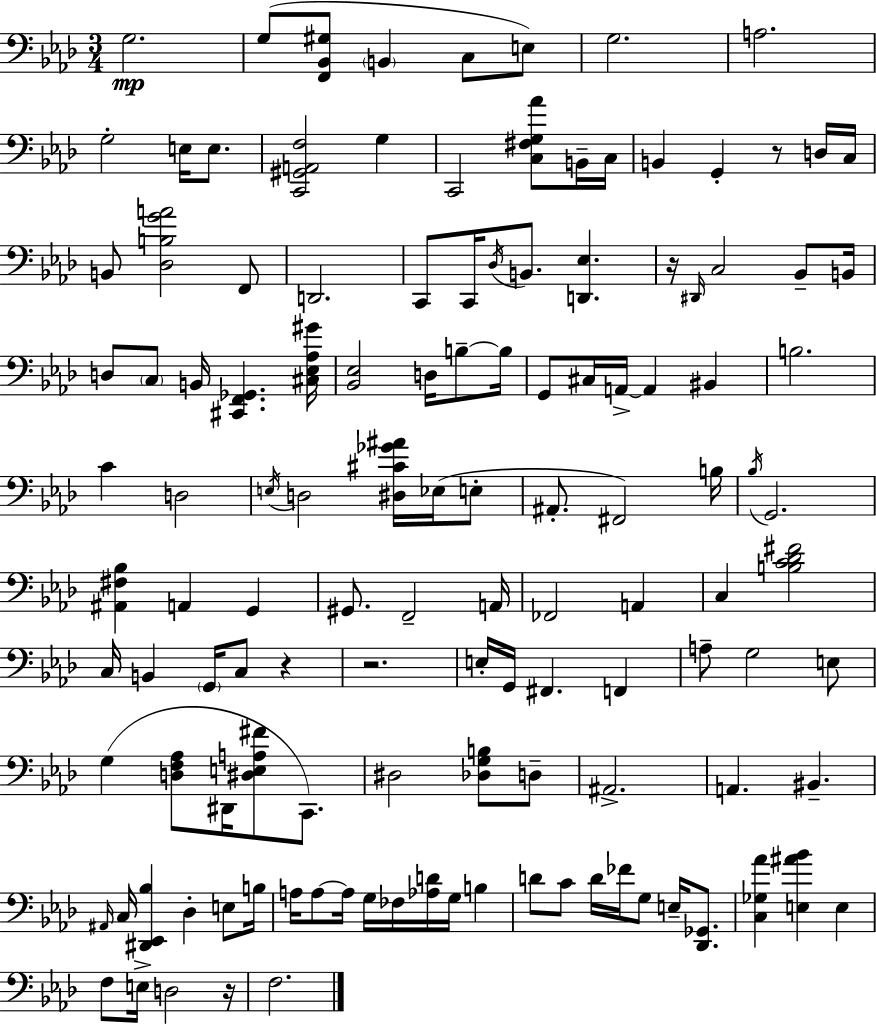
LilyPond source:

{
  \clef bass
  \numericTimeSignature
  \time 3/4
  \key f \minor
  g2.\mp | g8( <f, bes, gis>8 \parenthesize b,4 c8 e8) | g2. | a2. | \break g2-. e16 e8. | <c, gis, a, f>2 g4 | c,2 <c fis g aes'>8 b,16-- c16 | b,4 g,4-. r8 d16 c16 | \break b,8 <des b g' a'>2 f,8 | d,2. | c,8 c,16 \acciaccatura { des16 } b,8. <d, ees>4. | r16 \grace { dis,16 } c2 bes,8-- b,16 | \break d8 \parenthesize c8 b,16 <cis, f, ges,>4. <cis ees aes gis'>16 | <bes, ees>2 d16 b8--~ b16 | g,8 cis16 a,16->~ a,4 bis,4 | b2. | \break c'4 d2 | \acciaccatura { e16 } d2 <dis cis' ges' ais'>16 ees16( e8-. | ais,8.-. fis,2) b16 | \acciaccatura { bes16 } g,2. | \break <ais, fis bes>4 a,4 g,4 | gis,8. f,2-- a,16 | fes,2 a,4 | c4 <b c' des' fis'>2 | \break c16 b,4 \parenthesize g,16 c8 r4 | r2. | e16-. g,16 fis,4. f,4 | a8-- g2 e8 | \break g4( <d f aes>8 dis,16 <dis e a fis'>8 c,8.) | dis2 <des g b>8 d8-- | ais,2.-> | a,4. bis,4.-- | \break \grace { ais,16 } c16 <dis, ees, bes>4 des4-. e8 b16 | a16 a8~ a16 g16 fes16 <aes d'>16 g16 b4 | d'8 c'8 d'16 fes'16 g8 e16-- <des, ges,>8. | <c ges aes'>4 <e ais' bes'>4 e4 | \break f8 e16-> d2 r16 | f2. | \bar "|."
}